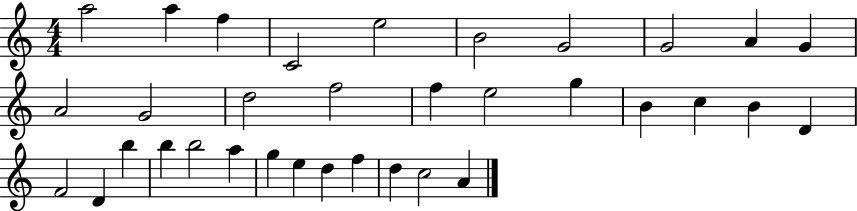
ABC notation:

X:1
T:
M:4/4
L:1/8
K:C
a4 a2 f2 | C4 e4 | B4 G4 | G4 A2 G2 |
A4 G4 | d4 f4 | f2 e4 g2 | B2 c2 B2 D2 |
F4 D2 b2 | b2 b4 a2 | g2 e2 d2 f2 | d2 c4 A2 |]